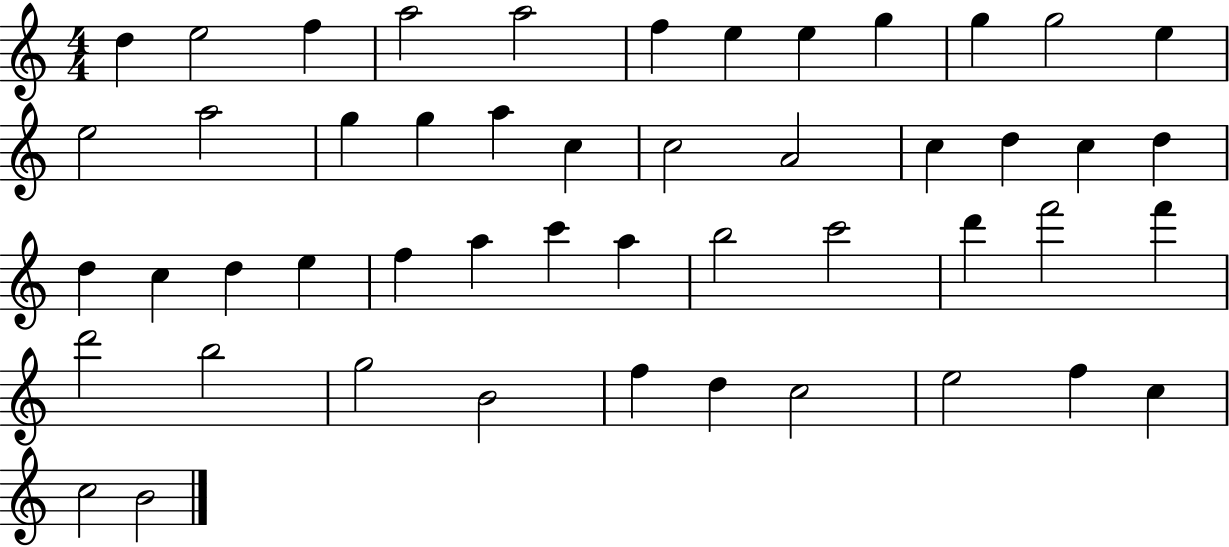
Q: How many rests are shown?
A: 0